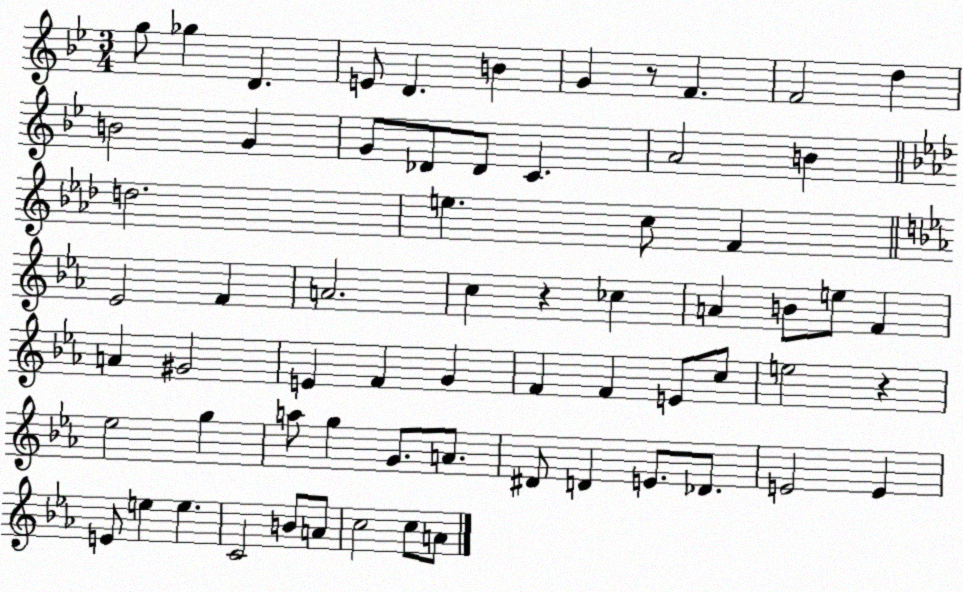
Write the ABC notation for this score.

X:1
T:
M:3/4
L:1/8
K:Bb
g _g2 D3 | =E D3 =B2 | G2 z F3 | F4 d2 |
=B4 G2 | G _D _D C3 | A4 =B2 ||
K:Ab
=d6 | =e3 c F2 ||
K:Eb
E4 F2 | =A6 | c2 z2 _c2 | =A2 =B =e F2 |
=A2 ^G4 | =E2 F2 G2 | F2 F2 =E c | =e4 z2 |
e4 g2 | =a g2 G3/2 =A3/2 | ^D =D2 =E3/2 _D3/2 | =E4 =E2 |
=E =e2 =e3 | C4 =B =A | c4 c =A |]